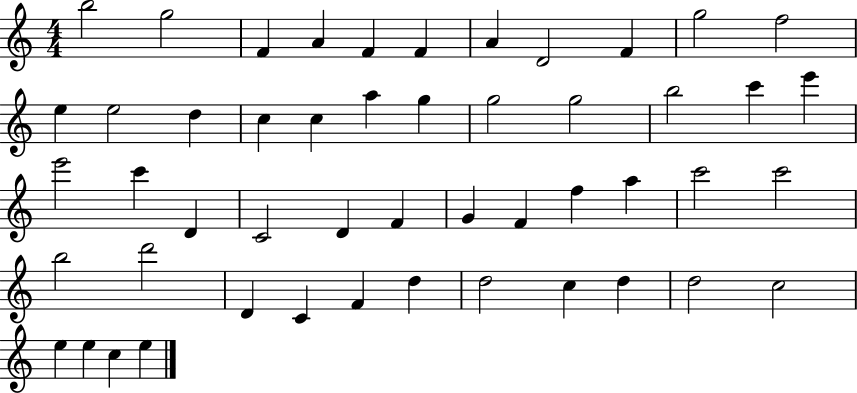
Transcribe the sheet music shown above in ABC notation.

X:1
T:
M:4/4
L:1/8
K:C
b4 g4 | F2 A2 F2 F2 | A2 D4 F2 | g4 f4 |
e2 e4 d2 | c2 c2 a2 g2 | g4 g4 | b4 c'2 e'2 |
e'4 c'2 D2 | C4 D2 F2 | G2 F2 f2 a2 | c'4 c'4 |
b4 d'4 | D2 C2 F2 d2 | d4 c2 d2 | d4 c4 |
e2 e2 c2 e2 |]